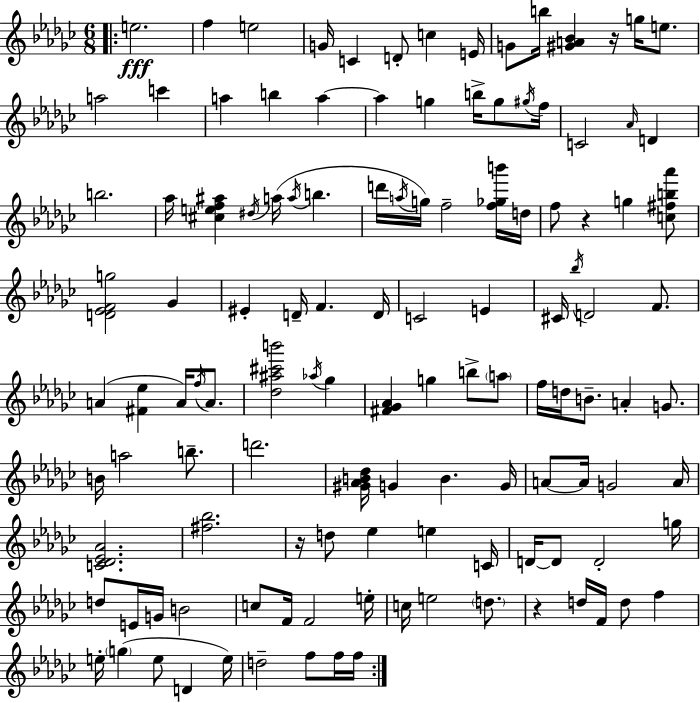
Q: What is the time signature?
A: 6/8